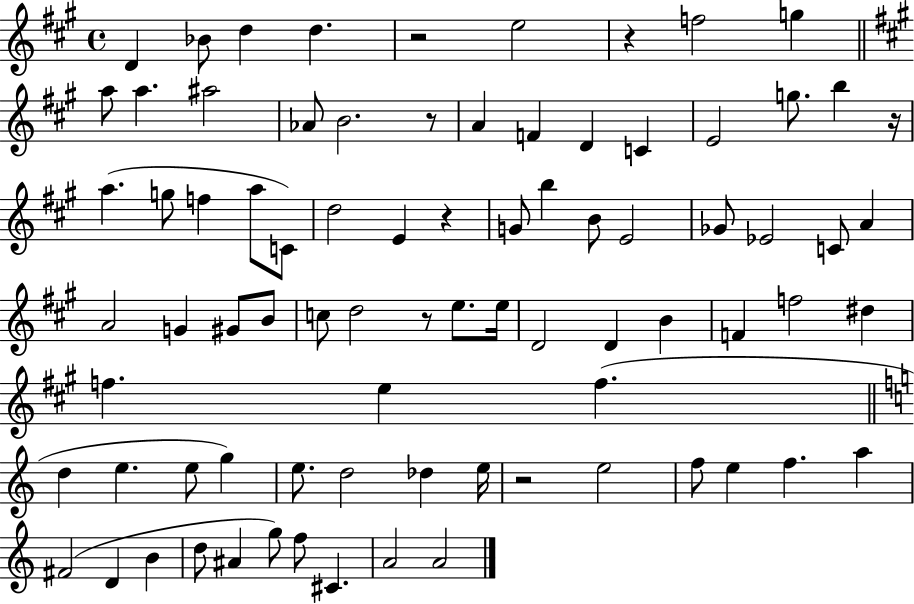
D4/q Bb4/e D5/q D5/q. R/h E5/h R/q F5/h G5/q A5/e A5/q. A#5/h Ab4/e B4/h. R/e A4/q F4/q D4/q C4/q E4/h G5/e. B5/q R/s A5/q. G5/e F5/q A5/e C4/e D5/h E4/q R/q G4/e B5/q B4/e E4/h Gb4/e Eb4/h C4/e A4/q A4/h G4/q G#4/e B4/e C5/e D5/h R/e E5/e. E5/s D4/h D4/q B4/q F4/q F5/h D#5/q F5/q. E5/q F5/q. D5/q E5/q. E5/e G5/q E5/e. D5/h Db5/q E5/s R/h E5/h F5/e E5/q F5/q. A5/q F#4/h D4/q B4/q D5/e A#4/q G5/e F5/e C#4/q. A4/h A4/h